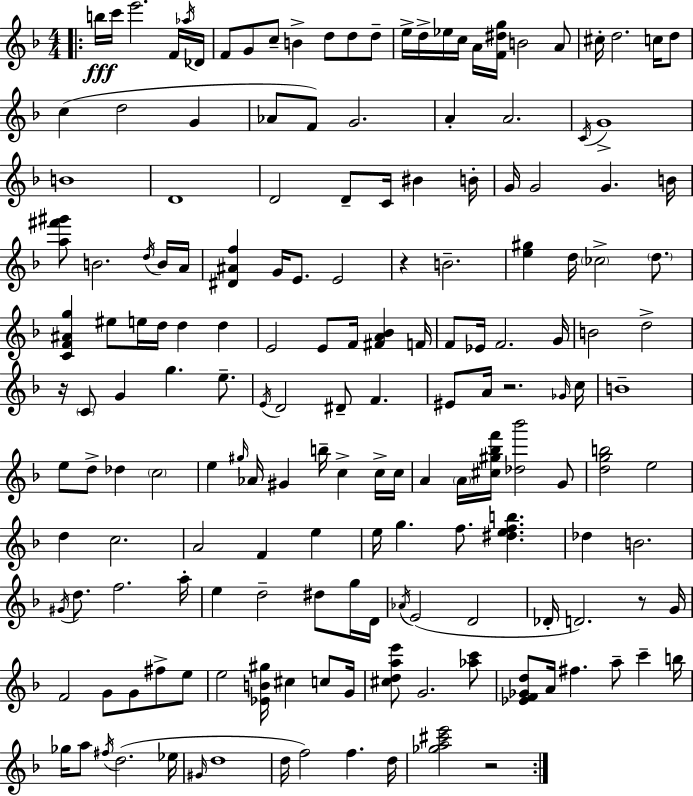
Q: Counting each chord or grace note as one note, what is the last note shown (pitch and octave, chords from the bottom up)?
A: [Gb5,A5,C#6,E6]